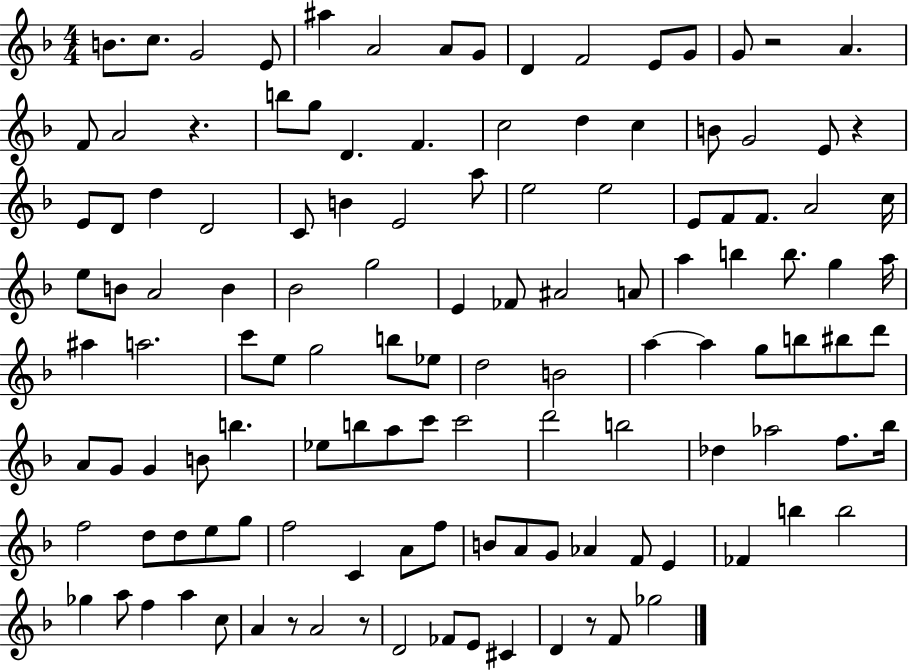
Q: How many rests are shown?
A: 6